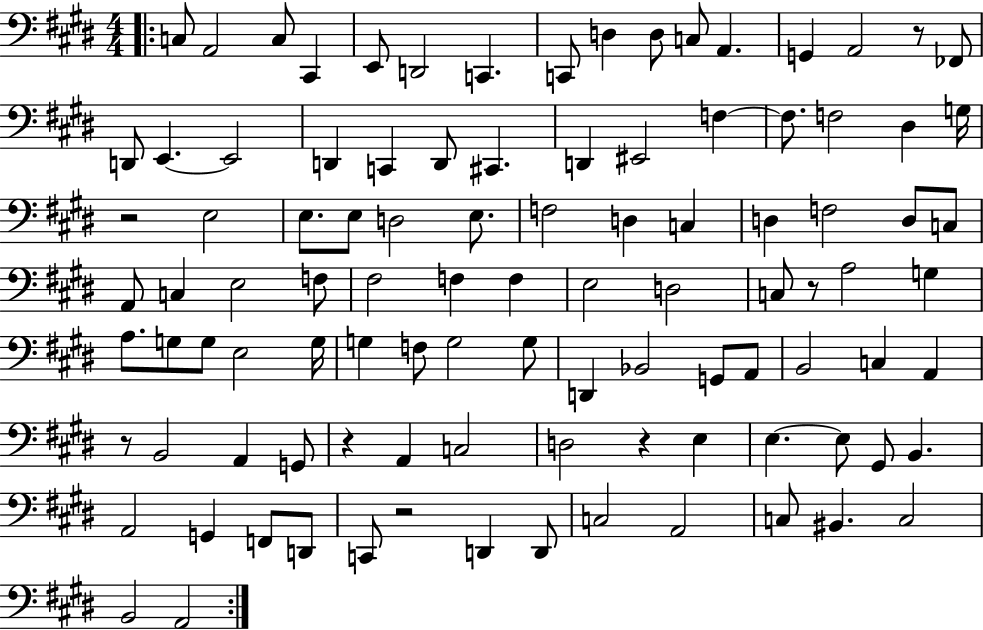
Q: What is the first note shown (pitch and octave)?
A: C3